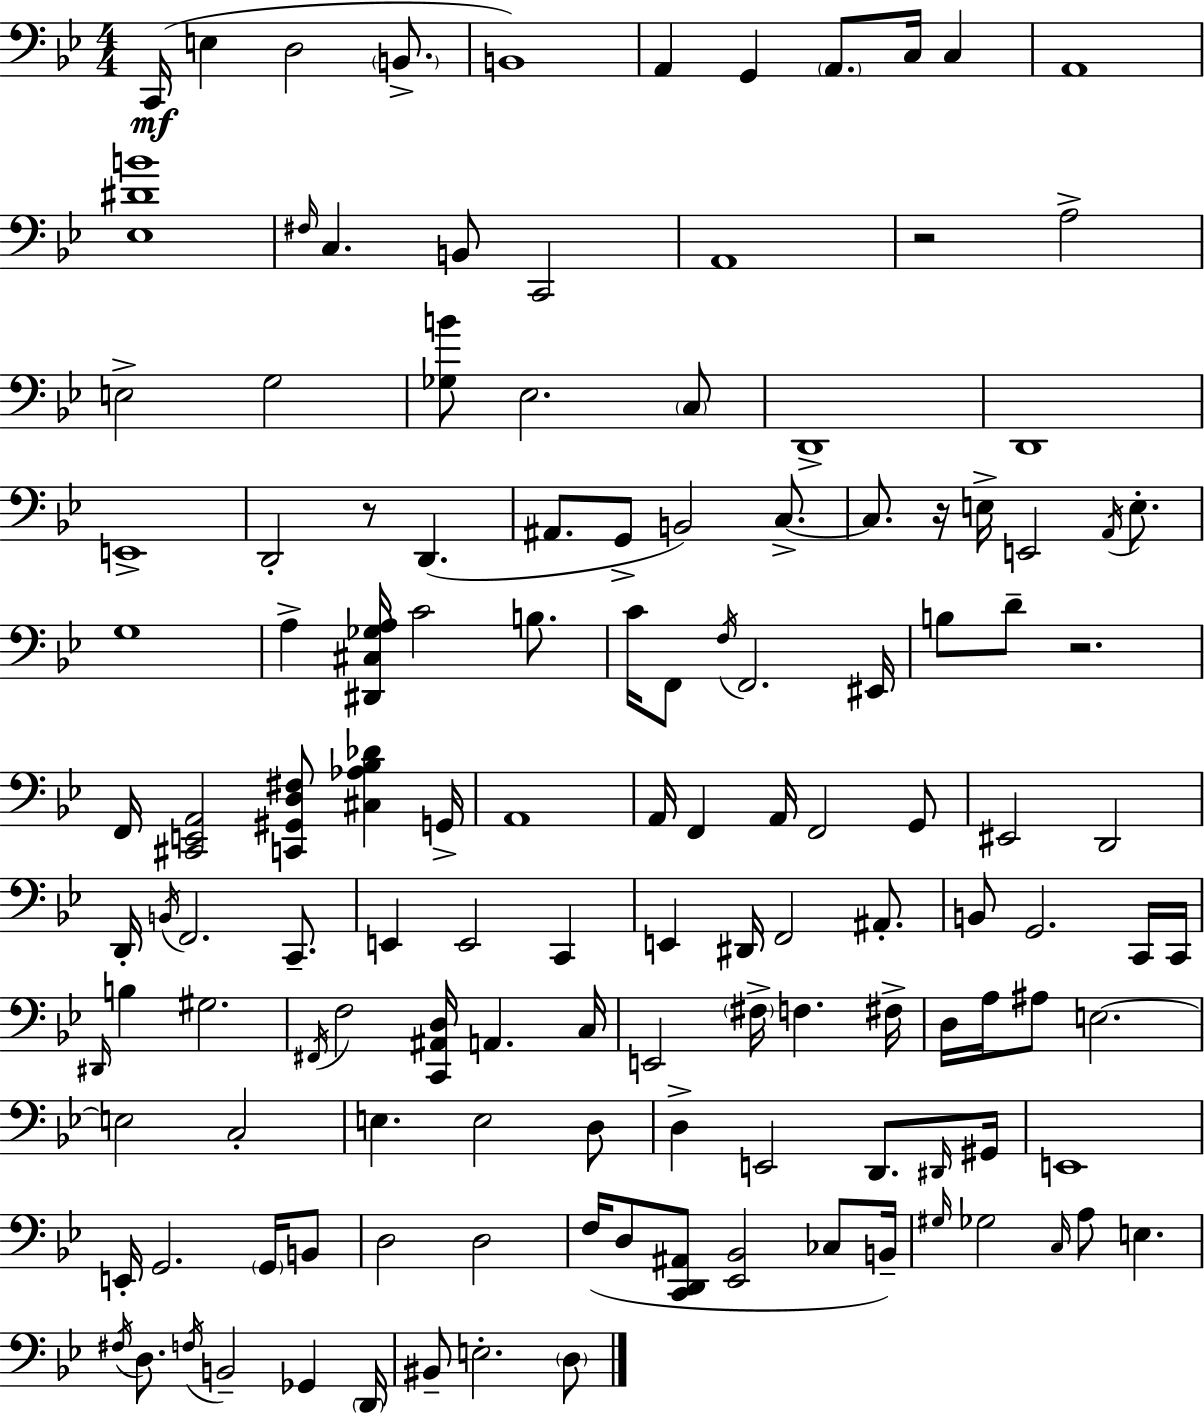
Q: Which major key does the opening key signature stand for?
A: Bb major